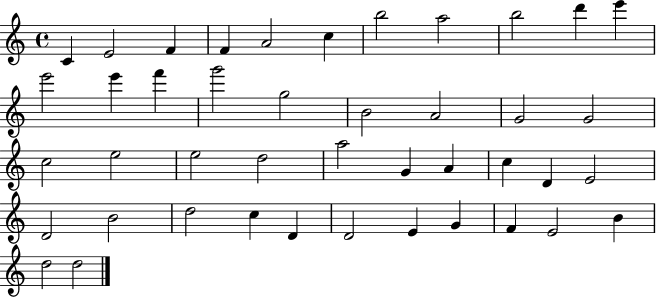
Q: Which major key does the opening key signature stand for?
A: C major